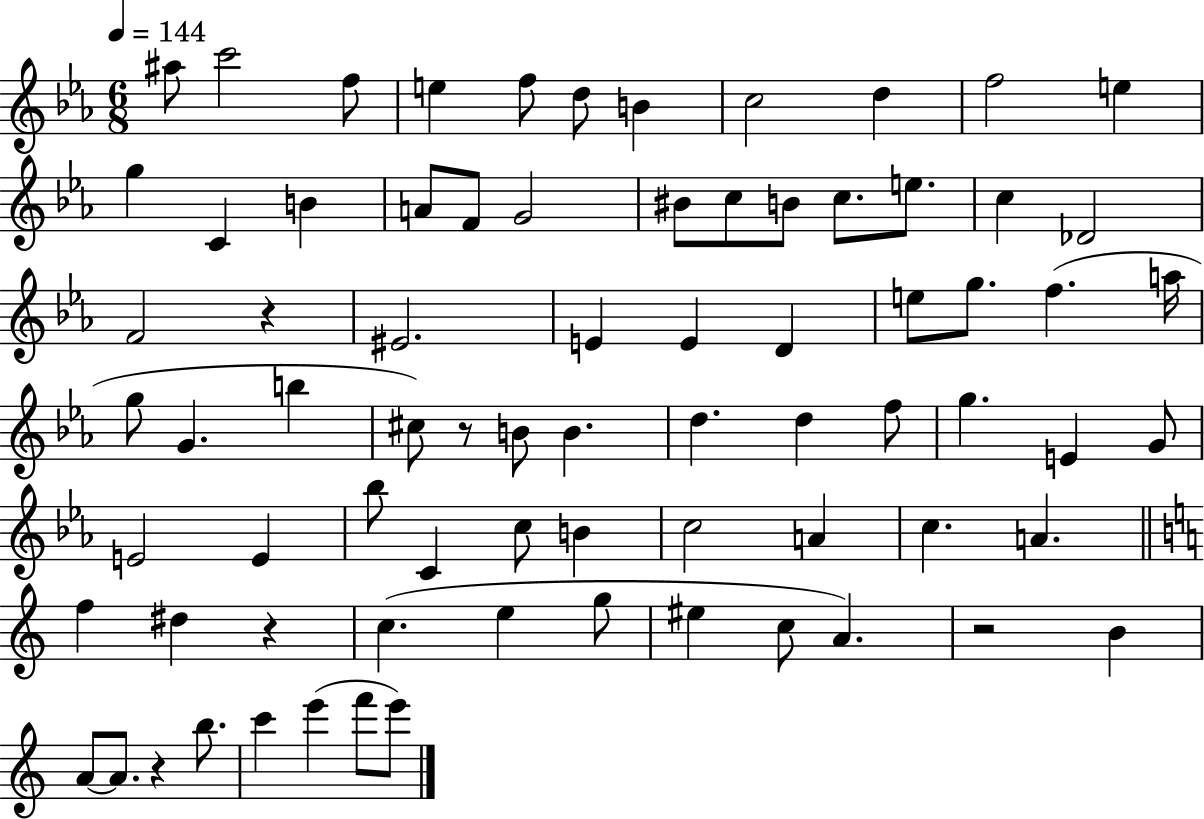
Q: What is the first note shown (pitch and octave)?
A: A#5